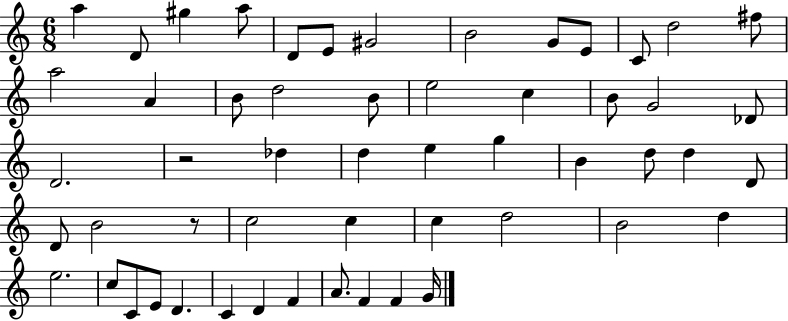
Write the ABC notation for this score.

X:1
T:
M:6/8
L:1/8
K:C
a2 D ^g2 a | D E ^G4 | B4 G E | C d4 ^f |
a4 A2 | B d4 B | e4 c2 | B G4 _D |
D6 | z4 _d2 | d2 e2 g2 | B2 d d2 D |
D B4 z | c4 c2 | c2 d4 | B4 d2 |
e6 | c C E D3 | C2 D2 F2 | A3/2 F2 F2 G/2 |]